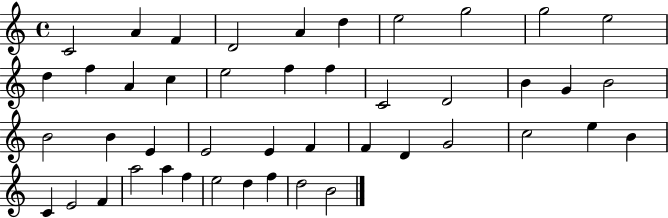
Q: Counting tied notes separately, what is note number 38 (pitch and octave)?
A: A5